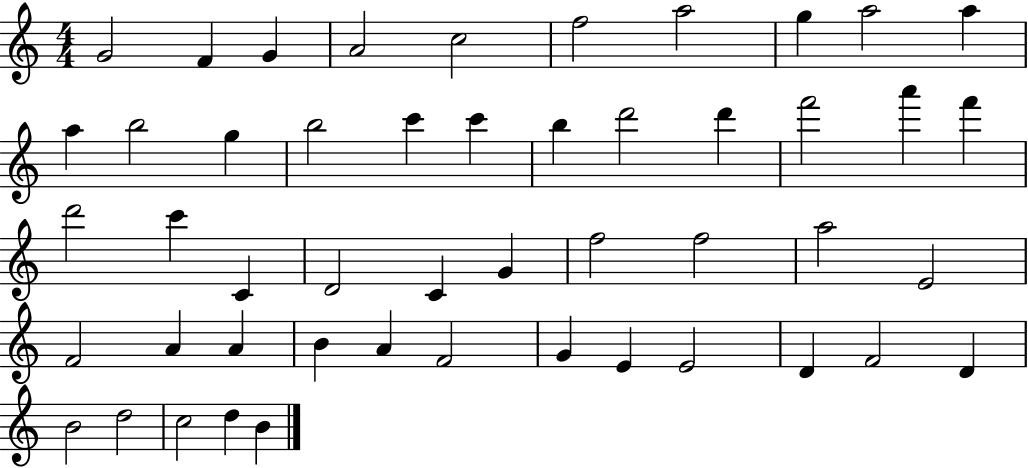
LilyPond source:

{
  \clef treble
  \numericTimeSignature
  \time 4/4
  \key c \major
  g'2 f'4 g'4 | a'2 c''2 | f''2 a''2 | g''4 a''2 a''4 | \break a''4 b''2 g''4 | b''2 c'''4 c'''4 | b''4 d'''2 d'''4 | f'''2 a'''4 f'''4 | \break d'''2 c'''4 c'4 | d'2 c'4 g'4 | f''2 f''2 | a''2 e'2 | \break f'2 a'4 a'4 | b'4 a'4 f'2 | g'4 e'4 e'2 | d'4 f'2 d'4 | \break b'2 d''2 | c''2 d''4 b'4 | \bar "|."
}